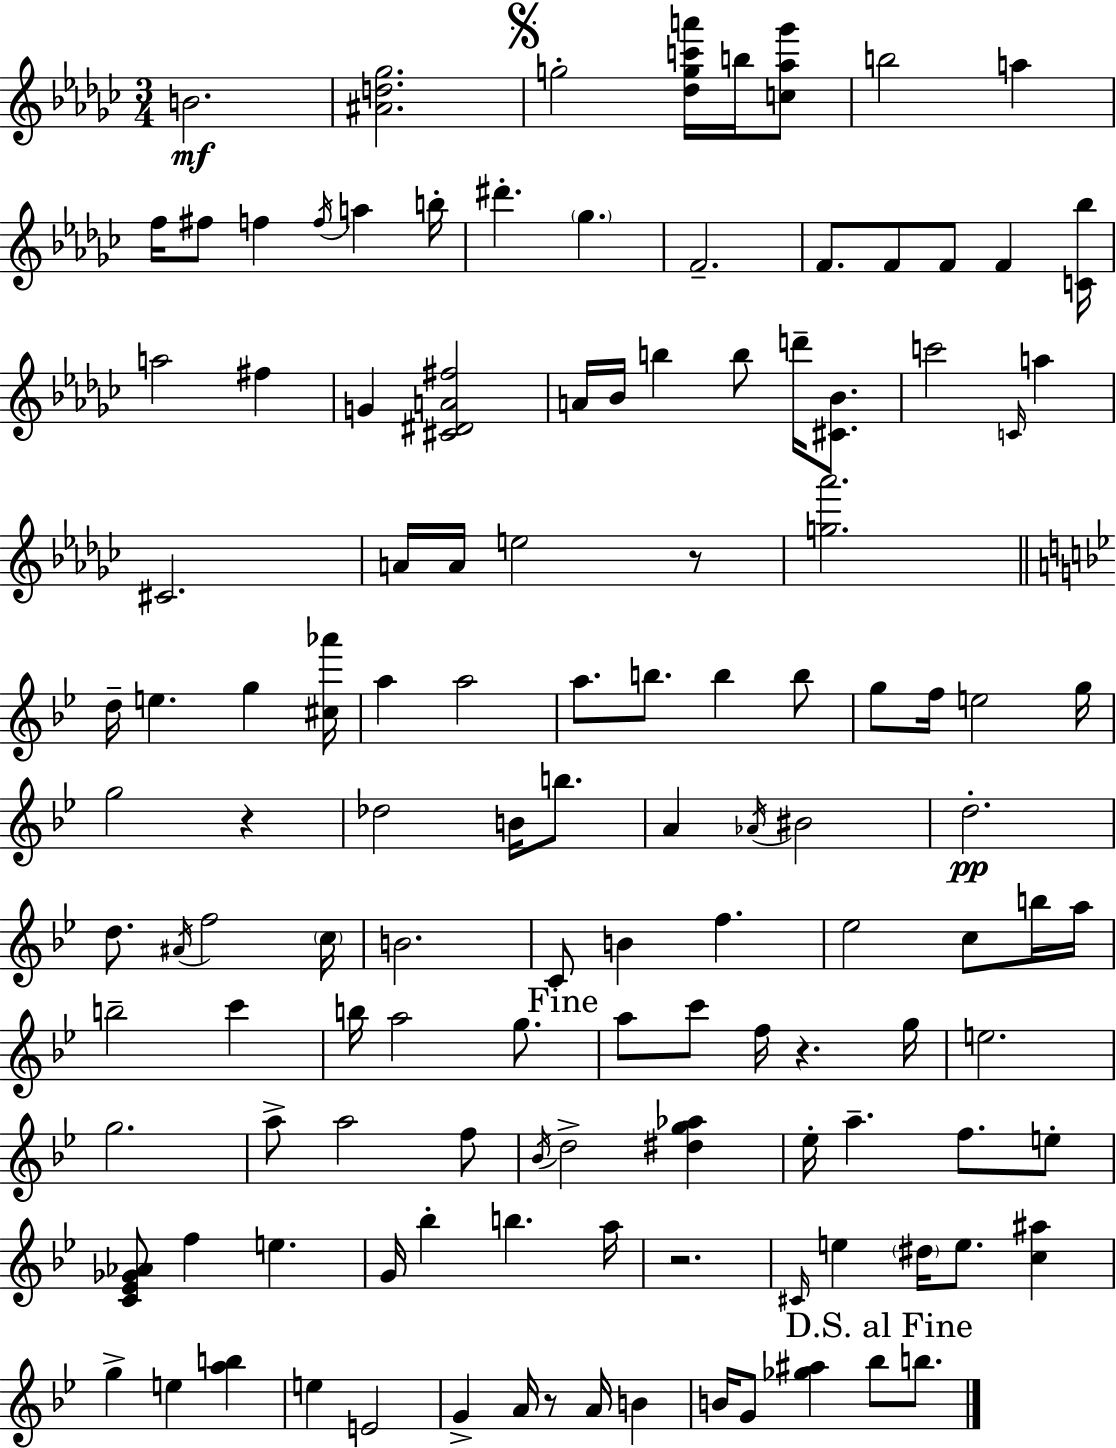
X:1
T:
M:3/4
L:1/8
K:Ebm
!mf!=B6 | [^A=dg]6 !segno!| .=g4 [d=g=c'=a']/2 =b/2 [=c_a_g'] | =b4 =a2 |
f/2 ^f =f2 {/=f/2} =a2 .=b/2 | .^d'3 g3 | !tenuto!F6 | F3/2 F F F2 [=Cb]/2 |
=a4 ^f2 | =G2 [^C^D=A^f]4 | =A/2 B/2 =b2 =b !tenuto!=d'/2 [^C_B]3/2 | =c'4 {=C/2} =a2 |
^C6 | =A/2 =A/2 =e4 z | [=ga']6 ||
K:Bb
!tenuto!d/2 =e3 g2 [^c_a']/2 | a2 a4 | a3/2 =b3/2 =b2 =b | g f/2 =e4 g/2 |
g4 z2 | _d4 =B/2 =b3/2 | A2 {/_A/2} ^B4 | !pp!.d6 |
d3/2 {/^A/2} f4 c/2 | =B6 | C =B2 f3 | e4 c =b/2 a/2 |
!tenuto!=b4 c'2 | =b/2 a4 g3/2 "^Fine"| a c' f/2 z3 g/2 | =e6 |
g6 | !accent!a a4 f | {/B/2} !accent!d4 [^dg_a]2 | .e/2 !tenuto!a3 f3/2 .=e |
[CE_G_A] f2 =e3 | G/2 .b2 =b3 a/2 | z6 | {^C/2} =e2 ^d/2 =e3/2 [=c^a]2 |
!accent!g2 =e2 [a=b]2 | =e2 =E4 | !accent!G2 A/2 z A/2 =B2 | =B/2 G [_g^a]2 _b =b3/2 "^D.S. al Fine"|]